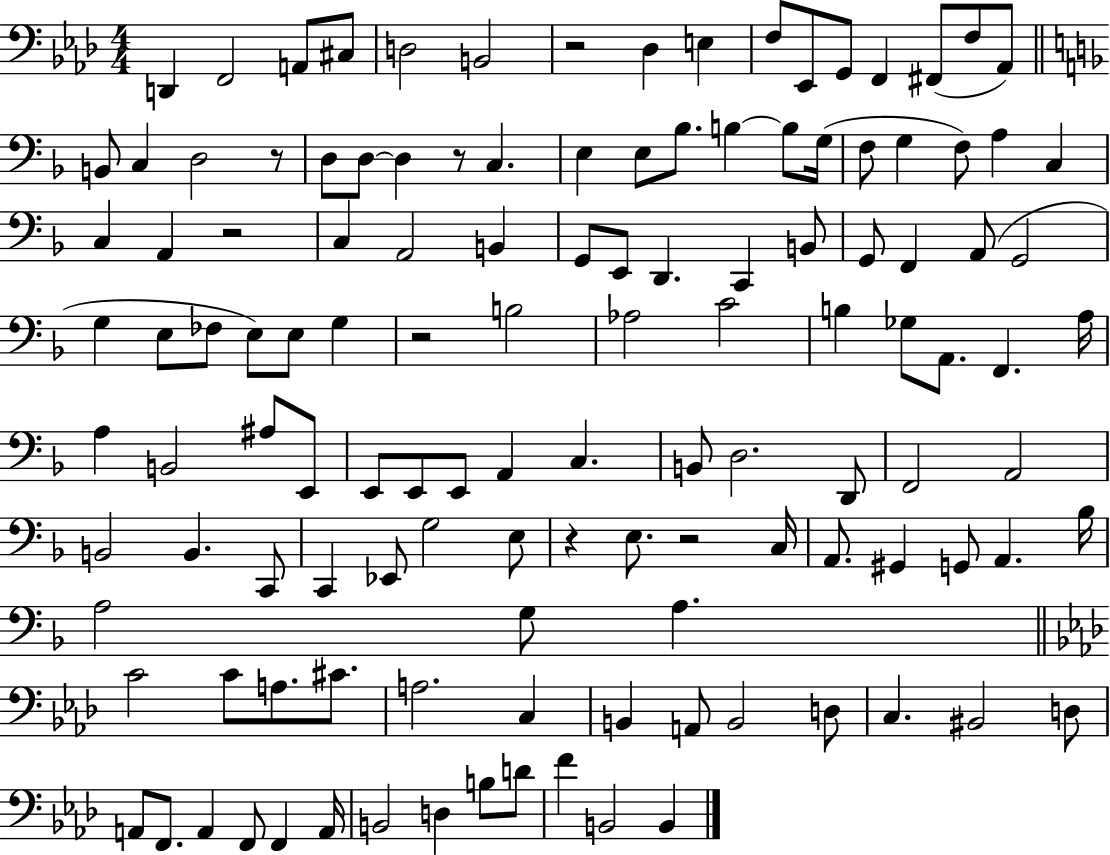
{
  \clef bass
  \numericTimeSignature
  \time 4/4
  \key aes \major
  d,4 f,2 a,8 cis8 | d2 b,2 | r2 des4 e4 | f8 ees,8 g,8 f,4 fis,8( f8 aes,8) | \break \bar "||" \break \key f \major b,8 c4 d2 r8 | d8 d8~ d4 r8 c4. | e4 e8 bes8. b4~ b8 g16( | f8 g4 f8) a4 c4 | \break c4 a,4 r2 | c4 a,2 b,4 | g,8 e,8 d,4. c,4 b,8 | g,8 f,4 a,8( g,2 | \break g4 e8 fes8 e8) e8 g4 | r2 b2 | aes2 c'2 | b4 ges8 a,8. f,4. a16 | \break a4 b,2 ais8 e,8 | e,8 e,8 e,8 a,4 c4. | b,8 d2. d,8 | f,2 a,2 | \break b,2 b,4. c,8 | c,4 ees,8 g2 e8 | r4 e8. r2 c16 | a,8. gis,4 g,8 a,4. bes16 | \break a2 g8 a4. | \bar "||" \break \key f \minor c'2 c'8 a8. cis'8. | a2. c4 | b,4 a,8 b,2 d8 | c4. bis,2 d8 | \break a,8 f,8. a,4 f,8 f,4 a,16 | b,2 d4 b8 d'8 | f'4 b,2 b,4 | \bar "|."
}